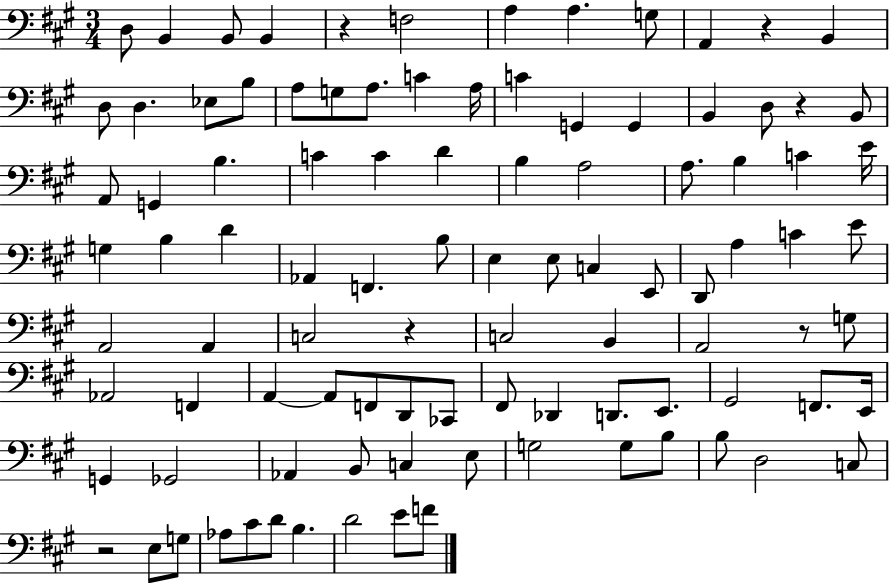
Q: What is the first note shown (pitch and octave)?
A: D3